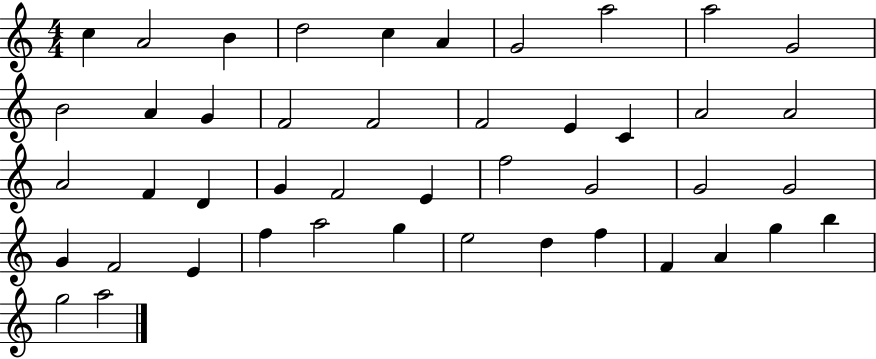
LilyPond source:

{
  \clef treble
  \numericTimeSignature
  \time 4/4
  \key c \major
  c''4 a'2 b'4 | d''2 c''4 a'4 | g'2 a''2 | a''2 g'2 | \break b'2 a'4 g'4 | f'2 f'2 | f'2 e'4 c'4 | a'2 a'2 | \break a'2 f'4 d'4 | g'4 f'2 e'4 | f''2 g'2 | g'2 g'2 | \break g'4 f'2 e'4 | f''4 a''2 g''4 | e''2 d''4 f''4 | f'4 a'4 g''4 b''4 | \break g''2 a''2 | \bar "|."
}